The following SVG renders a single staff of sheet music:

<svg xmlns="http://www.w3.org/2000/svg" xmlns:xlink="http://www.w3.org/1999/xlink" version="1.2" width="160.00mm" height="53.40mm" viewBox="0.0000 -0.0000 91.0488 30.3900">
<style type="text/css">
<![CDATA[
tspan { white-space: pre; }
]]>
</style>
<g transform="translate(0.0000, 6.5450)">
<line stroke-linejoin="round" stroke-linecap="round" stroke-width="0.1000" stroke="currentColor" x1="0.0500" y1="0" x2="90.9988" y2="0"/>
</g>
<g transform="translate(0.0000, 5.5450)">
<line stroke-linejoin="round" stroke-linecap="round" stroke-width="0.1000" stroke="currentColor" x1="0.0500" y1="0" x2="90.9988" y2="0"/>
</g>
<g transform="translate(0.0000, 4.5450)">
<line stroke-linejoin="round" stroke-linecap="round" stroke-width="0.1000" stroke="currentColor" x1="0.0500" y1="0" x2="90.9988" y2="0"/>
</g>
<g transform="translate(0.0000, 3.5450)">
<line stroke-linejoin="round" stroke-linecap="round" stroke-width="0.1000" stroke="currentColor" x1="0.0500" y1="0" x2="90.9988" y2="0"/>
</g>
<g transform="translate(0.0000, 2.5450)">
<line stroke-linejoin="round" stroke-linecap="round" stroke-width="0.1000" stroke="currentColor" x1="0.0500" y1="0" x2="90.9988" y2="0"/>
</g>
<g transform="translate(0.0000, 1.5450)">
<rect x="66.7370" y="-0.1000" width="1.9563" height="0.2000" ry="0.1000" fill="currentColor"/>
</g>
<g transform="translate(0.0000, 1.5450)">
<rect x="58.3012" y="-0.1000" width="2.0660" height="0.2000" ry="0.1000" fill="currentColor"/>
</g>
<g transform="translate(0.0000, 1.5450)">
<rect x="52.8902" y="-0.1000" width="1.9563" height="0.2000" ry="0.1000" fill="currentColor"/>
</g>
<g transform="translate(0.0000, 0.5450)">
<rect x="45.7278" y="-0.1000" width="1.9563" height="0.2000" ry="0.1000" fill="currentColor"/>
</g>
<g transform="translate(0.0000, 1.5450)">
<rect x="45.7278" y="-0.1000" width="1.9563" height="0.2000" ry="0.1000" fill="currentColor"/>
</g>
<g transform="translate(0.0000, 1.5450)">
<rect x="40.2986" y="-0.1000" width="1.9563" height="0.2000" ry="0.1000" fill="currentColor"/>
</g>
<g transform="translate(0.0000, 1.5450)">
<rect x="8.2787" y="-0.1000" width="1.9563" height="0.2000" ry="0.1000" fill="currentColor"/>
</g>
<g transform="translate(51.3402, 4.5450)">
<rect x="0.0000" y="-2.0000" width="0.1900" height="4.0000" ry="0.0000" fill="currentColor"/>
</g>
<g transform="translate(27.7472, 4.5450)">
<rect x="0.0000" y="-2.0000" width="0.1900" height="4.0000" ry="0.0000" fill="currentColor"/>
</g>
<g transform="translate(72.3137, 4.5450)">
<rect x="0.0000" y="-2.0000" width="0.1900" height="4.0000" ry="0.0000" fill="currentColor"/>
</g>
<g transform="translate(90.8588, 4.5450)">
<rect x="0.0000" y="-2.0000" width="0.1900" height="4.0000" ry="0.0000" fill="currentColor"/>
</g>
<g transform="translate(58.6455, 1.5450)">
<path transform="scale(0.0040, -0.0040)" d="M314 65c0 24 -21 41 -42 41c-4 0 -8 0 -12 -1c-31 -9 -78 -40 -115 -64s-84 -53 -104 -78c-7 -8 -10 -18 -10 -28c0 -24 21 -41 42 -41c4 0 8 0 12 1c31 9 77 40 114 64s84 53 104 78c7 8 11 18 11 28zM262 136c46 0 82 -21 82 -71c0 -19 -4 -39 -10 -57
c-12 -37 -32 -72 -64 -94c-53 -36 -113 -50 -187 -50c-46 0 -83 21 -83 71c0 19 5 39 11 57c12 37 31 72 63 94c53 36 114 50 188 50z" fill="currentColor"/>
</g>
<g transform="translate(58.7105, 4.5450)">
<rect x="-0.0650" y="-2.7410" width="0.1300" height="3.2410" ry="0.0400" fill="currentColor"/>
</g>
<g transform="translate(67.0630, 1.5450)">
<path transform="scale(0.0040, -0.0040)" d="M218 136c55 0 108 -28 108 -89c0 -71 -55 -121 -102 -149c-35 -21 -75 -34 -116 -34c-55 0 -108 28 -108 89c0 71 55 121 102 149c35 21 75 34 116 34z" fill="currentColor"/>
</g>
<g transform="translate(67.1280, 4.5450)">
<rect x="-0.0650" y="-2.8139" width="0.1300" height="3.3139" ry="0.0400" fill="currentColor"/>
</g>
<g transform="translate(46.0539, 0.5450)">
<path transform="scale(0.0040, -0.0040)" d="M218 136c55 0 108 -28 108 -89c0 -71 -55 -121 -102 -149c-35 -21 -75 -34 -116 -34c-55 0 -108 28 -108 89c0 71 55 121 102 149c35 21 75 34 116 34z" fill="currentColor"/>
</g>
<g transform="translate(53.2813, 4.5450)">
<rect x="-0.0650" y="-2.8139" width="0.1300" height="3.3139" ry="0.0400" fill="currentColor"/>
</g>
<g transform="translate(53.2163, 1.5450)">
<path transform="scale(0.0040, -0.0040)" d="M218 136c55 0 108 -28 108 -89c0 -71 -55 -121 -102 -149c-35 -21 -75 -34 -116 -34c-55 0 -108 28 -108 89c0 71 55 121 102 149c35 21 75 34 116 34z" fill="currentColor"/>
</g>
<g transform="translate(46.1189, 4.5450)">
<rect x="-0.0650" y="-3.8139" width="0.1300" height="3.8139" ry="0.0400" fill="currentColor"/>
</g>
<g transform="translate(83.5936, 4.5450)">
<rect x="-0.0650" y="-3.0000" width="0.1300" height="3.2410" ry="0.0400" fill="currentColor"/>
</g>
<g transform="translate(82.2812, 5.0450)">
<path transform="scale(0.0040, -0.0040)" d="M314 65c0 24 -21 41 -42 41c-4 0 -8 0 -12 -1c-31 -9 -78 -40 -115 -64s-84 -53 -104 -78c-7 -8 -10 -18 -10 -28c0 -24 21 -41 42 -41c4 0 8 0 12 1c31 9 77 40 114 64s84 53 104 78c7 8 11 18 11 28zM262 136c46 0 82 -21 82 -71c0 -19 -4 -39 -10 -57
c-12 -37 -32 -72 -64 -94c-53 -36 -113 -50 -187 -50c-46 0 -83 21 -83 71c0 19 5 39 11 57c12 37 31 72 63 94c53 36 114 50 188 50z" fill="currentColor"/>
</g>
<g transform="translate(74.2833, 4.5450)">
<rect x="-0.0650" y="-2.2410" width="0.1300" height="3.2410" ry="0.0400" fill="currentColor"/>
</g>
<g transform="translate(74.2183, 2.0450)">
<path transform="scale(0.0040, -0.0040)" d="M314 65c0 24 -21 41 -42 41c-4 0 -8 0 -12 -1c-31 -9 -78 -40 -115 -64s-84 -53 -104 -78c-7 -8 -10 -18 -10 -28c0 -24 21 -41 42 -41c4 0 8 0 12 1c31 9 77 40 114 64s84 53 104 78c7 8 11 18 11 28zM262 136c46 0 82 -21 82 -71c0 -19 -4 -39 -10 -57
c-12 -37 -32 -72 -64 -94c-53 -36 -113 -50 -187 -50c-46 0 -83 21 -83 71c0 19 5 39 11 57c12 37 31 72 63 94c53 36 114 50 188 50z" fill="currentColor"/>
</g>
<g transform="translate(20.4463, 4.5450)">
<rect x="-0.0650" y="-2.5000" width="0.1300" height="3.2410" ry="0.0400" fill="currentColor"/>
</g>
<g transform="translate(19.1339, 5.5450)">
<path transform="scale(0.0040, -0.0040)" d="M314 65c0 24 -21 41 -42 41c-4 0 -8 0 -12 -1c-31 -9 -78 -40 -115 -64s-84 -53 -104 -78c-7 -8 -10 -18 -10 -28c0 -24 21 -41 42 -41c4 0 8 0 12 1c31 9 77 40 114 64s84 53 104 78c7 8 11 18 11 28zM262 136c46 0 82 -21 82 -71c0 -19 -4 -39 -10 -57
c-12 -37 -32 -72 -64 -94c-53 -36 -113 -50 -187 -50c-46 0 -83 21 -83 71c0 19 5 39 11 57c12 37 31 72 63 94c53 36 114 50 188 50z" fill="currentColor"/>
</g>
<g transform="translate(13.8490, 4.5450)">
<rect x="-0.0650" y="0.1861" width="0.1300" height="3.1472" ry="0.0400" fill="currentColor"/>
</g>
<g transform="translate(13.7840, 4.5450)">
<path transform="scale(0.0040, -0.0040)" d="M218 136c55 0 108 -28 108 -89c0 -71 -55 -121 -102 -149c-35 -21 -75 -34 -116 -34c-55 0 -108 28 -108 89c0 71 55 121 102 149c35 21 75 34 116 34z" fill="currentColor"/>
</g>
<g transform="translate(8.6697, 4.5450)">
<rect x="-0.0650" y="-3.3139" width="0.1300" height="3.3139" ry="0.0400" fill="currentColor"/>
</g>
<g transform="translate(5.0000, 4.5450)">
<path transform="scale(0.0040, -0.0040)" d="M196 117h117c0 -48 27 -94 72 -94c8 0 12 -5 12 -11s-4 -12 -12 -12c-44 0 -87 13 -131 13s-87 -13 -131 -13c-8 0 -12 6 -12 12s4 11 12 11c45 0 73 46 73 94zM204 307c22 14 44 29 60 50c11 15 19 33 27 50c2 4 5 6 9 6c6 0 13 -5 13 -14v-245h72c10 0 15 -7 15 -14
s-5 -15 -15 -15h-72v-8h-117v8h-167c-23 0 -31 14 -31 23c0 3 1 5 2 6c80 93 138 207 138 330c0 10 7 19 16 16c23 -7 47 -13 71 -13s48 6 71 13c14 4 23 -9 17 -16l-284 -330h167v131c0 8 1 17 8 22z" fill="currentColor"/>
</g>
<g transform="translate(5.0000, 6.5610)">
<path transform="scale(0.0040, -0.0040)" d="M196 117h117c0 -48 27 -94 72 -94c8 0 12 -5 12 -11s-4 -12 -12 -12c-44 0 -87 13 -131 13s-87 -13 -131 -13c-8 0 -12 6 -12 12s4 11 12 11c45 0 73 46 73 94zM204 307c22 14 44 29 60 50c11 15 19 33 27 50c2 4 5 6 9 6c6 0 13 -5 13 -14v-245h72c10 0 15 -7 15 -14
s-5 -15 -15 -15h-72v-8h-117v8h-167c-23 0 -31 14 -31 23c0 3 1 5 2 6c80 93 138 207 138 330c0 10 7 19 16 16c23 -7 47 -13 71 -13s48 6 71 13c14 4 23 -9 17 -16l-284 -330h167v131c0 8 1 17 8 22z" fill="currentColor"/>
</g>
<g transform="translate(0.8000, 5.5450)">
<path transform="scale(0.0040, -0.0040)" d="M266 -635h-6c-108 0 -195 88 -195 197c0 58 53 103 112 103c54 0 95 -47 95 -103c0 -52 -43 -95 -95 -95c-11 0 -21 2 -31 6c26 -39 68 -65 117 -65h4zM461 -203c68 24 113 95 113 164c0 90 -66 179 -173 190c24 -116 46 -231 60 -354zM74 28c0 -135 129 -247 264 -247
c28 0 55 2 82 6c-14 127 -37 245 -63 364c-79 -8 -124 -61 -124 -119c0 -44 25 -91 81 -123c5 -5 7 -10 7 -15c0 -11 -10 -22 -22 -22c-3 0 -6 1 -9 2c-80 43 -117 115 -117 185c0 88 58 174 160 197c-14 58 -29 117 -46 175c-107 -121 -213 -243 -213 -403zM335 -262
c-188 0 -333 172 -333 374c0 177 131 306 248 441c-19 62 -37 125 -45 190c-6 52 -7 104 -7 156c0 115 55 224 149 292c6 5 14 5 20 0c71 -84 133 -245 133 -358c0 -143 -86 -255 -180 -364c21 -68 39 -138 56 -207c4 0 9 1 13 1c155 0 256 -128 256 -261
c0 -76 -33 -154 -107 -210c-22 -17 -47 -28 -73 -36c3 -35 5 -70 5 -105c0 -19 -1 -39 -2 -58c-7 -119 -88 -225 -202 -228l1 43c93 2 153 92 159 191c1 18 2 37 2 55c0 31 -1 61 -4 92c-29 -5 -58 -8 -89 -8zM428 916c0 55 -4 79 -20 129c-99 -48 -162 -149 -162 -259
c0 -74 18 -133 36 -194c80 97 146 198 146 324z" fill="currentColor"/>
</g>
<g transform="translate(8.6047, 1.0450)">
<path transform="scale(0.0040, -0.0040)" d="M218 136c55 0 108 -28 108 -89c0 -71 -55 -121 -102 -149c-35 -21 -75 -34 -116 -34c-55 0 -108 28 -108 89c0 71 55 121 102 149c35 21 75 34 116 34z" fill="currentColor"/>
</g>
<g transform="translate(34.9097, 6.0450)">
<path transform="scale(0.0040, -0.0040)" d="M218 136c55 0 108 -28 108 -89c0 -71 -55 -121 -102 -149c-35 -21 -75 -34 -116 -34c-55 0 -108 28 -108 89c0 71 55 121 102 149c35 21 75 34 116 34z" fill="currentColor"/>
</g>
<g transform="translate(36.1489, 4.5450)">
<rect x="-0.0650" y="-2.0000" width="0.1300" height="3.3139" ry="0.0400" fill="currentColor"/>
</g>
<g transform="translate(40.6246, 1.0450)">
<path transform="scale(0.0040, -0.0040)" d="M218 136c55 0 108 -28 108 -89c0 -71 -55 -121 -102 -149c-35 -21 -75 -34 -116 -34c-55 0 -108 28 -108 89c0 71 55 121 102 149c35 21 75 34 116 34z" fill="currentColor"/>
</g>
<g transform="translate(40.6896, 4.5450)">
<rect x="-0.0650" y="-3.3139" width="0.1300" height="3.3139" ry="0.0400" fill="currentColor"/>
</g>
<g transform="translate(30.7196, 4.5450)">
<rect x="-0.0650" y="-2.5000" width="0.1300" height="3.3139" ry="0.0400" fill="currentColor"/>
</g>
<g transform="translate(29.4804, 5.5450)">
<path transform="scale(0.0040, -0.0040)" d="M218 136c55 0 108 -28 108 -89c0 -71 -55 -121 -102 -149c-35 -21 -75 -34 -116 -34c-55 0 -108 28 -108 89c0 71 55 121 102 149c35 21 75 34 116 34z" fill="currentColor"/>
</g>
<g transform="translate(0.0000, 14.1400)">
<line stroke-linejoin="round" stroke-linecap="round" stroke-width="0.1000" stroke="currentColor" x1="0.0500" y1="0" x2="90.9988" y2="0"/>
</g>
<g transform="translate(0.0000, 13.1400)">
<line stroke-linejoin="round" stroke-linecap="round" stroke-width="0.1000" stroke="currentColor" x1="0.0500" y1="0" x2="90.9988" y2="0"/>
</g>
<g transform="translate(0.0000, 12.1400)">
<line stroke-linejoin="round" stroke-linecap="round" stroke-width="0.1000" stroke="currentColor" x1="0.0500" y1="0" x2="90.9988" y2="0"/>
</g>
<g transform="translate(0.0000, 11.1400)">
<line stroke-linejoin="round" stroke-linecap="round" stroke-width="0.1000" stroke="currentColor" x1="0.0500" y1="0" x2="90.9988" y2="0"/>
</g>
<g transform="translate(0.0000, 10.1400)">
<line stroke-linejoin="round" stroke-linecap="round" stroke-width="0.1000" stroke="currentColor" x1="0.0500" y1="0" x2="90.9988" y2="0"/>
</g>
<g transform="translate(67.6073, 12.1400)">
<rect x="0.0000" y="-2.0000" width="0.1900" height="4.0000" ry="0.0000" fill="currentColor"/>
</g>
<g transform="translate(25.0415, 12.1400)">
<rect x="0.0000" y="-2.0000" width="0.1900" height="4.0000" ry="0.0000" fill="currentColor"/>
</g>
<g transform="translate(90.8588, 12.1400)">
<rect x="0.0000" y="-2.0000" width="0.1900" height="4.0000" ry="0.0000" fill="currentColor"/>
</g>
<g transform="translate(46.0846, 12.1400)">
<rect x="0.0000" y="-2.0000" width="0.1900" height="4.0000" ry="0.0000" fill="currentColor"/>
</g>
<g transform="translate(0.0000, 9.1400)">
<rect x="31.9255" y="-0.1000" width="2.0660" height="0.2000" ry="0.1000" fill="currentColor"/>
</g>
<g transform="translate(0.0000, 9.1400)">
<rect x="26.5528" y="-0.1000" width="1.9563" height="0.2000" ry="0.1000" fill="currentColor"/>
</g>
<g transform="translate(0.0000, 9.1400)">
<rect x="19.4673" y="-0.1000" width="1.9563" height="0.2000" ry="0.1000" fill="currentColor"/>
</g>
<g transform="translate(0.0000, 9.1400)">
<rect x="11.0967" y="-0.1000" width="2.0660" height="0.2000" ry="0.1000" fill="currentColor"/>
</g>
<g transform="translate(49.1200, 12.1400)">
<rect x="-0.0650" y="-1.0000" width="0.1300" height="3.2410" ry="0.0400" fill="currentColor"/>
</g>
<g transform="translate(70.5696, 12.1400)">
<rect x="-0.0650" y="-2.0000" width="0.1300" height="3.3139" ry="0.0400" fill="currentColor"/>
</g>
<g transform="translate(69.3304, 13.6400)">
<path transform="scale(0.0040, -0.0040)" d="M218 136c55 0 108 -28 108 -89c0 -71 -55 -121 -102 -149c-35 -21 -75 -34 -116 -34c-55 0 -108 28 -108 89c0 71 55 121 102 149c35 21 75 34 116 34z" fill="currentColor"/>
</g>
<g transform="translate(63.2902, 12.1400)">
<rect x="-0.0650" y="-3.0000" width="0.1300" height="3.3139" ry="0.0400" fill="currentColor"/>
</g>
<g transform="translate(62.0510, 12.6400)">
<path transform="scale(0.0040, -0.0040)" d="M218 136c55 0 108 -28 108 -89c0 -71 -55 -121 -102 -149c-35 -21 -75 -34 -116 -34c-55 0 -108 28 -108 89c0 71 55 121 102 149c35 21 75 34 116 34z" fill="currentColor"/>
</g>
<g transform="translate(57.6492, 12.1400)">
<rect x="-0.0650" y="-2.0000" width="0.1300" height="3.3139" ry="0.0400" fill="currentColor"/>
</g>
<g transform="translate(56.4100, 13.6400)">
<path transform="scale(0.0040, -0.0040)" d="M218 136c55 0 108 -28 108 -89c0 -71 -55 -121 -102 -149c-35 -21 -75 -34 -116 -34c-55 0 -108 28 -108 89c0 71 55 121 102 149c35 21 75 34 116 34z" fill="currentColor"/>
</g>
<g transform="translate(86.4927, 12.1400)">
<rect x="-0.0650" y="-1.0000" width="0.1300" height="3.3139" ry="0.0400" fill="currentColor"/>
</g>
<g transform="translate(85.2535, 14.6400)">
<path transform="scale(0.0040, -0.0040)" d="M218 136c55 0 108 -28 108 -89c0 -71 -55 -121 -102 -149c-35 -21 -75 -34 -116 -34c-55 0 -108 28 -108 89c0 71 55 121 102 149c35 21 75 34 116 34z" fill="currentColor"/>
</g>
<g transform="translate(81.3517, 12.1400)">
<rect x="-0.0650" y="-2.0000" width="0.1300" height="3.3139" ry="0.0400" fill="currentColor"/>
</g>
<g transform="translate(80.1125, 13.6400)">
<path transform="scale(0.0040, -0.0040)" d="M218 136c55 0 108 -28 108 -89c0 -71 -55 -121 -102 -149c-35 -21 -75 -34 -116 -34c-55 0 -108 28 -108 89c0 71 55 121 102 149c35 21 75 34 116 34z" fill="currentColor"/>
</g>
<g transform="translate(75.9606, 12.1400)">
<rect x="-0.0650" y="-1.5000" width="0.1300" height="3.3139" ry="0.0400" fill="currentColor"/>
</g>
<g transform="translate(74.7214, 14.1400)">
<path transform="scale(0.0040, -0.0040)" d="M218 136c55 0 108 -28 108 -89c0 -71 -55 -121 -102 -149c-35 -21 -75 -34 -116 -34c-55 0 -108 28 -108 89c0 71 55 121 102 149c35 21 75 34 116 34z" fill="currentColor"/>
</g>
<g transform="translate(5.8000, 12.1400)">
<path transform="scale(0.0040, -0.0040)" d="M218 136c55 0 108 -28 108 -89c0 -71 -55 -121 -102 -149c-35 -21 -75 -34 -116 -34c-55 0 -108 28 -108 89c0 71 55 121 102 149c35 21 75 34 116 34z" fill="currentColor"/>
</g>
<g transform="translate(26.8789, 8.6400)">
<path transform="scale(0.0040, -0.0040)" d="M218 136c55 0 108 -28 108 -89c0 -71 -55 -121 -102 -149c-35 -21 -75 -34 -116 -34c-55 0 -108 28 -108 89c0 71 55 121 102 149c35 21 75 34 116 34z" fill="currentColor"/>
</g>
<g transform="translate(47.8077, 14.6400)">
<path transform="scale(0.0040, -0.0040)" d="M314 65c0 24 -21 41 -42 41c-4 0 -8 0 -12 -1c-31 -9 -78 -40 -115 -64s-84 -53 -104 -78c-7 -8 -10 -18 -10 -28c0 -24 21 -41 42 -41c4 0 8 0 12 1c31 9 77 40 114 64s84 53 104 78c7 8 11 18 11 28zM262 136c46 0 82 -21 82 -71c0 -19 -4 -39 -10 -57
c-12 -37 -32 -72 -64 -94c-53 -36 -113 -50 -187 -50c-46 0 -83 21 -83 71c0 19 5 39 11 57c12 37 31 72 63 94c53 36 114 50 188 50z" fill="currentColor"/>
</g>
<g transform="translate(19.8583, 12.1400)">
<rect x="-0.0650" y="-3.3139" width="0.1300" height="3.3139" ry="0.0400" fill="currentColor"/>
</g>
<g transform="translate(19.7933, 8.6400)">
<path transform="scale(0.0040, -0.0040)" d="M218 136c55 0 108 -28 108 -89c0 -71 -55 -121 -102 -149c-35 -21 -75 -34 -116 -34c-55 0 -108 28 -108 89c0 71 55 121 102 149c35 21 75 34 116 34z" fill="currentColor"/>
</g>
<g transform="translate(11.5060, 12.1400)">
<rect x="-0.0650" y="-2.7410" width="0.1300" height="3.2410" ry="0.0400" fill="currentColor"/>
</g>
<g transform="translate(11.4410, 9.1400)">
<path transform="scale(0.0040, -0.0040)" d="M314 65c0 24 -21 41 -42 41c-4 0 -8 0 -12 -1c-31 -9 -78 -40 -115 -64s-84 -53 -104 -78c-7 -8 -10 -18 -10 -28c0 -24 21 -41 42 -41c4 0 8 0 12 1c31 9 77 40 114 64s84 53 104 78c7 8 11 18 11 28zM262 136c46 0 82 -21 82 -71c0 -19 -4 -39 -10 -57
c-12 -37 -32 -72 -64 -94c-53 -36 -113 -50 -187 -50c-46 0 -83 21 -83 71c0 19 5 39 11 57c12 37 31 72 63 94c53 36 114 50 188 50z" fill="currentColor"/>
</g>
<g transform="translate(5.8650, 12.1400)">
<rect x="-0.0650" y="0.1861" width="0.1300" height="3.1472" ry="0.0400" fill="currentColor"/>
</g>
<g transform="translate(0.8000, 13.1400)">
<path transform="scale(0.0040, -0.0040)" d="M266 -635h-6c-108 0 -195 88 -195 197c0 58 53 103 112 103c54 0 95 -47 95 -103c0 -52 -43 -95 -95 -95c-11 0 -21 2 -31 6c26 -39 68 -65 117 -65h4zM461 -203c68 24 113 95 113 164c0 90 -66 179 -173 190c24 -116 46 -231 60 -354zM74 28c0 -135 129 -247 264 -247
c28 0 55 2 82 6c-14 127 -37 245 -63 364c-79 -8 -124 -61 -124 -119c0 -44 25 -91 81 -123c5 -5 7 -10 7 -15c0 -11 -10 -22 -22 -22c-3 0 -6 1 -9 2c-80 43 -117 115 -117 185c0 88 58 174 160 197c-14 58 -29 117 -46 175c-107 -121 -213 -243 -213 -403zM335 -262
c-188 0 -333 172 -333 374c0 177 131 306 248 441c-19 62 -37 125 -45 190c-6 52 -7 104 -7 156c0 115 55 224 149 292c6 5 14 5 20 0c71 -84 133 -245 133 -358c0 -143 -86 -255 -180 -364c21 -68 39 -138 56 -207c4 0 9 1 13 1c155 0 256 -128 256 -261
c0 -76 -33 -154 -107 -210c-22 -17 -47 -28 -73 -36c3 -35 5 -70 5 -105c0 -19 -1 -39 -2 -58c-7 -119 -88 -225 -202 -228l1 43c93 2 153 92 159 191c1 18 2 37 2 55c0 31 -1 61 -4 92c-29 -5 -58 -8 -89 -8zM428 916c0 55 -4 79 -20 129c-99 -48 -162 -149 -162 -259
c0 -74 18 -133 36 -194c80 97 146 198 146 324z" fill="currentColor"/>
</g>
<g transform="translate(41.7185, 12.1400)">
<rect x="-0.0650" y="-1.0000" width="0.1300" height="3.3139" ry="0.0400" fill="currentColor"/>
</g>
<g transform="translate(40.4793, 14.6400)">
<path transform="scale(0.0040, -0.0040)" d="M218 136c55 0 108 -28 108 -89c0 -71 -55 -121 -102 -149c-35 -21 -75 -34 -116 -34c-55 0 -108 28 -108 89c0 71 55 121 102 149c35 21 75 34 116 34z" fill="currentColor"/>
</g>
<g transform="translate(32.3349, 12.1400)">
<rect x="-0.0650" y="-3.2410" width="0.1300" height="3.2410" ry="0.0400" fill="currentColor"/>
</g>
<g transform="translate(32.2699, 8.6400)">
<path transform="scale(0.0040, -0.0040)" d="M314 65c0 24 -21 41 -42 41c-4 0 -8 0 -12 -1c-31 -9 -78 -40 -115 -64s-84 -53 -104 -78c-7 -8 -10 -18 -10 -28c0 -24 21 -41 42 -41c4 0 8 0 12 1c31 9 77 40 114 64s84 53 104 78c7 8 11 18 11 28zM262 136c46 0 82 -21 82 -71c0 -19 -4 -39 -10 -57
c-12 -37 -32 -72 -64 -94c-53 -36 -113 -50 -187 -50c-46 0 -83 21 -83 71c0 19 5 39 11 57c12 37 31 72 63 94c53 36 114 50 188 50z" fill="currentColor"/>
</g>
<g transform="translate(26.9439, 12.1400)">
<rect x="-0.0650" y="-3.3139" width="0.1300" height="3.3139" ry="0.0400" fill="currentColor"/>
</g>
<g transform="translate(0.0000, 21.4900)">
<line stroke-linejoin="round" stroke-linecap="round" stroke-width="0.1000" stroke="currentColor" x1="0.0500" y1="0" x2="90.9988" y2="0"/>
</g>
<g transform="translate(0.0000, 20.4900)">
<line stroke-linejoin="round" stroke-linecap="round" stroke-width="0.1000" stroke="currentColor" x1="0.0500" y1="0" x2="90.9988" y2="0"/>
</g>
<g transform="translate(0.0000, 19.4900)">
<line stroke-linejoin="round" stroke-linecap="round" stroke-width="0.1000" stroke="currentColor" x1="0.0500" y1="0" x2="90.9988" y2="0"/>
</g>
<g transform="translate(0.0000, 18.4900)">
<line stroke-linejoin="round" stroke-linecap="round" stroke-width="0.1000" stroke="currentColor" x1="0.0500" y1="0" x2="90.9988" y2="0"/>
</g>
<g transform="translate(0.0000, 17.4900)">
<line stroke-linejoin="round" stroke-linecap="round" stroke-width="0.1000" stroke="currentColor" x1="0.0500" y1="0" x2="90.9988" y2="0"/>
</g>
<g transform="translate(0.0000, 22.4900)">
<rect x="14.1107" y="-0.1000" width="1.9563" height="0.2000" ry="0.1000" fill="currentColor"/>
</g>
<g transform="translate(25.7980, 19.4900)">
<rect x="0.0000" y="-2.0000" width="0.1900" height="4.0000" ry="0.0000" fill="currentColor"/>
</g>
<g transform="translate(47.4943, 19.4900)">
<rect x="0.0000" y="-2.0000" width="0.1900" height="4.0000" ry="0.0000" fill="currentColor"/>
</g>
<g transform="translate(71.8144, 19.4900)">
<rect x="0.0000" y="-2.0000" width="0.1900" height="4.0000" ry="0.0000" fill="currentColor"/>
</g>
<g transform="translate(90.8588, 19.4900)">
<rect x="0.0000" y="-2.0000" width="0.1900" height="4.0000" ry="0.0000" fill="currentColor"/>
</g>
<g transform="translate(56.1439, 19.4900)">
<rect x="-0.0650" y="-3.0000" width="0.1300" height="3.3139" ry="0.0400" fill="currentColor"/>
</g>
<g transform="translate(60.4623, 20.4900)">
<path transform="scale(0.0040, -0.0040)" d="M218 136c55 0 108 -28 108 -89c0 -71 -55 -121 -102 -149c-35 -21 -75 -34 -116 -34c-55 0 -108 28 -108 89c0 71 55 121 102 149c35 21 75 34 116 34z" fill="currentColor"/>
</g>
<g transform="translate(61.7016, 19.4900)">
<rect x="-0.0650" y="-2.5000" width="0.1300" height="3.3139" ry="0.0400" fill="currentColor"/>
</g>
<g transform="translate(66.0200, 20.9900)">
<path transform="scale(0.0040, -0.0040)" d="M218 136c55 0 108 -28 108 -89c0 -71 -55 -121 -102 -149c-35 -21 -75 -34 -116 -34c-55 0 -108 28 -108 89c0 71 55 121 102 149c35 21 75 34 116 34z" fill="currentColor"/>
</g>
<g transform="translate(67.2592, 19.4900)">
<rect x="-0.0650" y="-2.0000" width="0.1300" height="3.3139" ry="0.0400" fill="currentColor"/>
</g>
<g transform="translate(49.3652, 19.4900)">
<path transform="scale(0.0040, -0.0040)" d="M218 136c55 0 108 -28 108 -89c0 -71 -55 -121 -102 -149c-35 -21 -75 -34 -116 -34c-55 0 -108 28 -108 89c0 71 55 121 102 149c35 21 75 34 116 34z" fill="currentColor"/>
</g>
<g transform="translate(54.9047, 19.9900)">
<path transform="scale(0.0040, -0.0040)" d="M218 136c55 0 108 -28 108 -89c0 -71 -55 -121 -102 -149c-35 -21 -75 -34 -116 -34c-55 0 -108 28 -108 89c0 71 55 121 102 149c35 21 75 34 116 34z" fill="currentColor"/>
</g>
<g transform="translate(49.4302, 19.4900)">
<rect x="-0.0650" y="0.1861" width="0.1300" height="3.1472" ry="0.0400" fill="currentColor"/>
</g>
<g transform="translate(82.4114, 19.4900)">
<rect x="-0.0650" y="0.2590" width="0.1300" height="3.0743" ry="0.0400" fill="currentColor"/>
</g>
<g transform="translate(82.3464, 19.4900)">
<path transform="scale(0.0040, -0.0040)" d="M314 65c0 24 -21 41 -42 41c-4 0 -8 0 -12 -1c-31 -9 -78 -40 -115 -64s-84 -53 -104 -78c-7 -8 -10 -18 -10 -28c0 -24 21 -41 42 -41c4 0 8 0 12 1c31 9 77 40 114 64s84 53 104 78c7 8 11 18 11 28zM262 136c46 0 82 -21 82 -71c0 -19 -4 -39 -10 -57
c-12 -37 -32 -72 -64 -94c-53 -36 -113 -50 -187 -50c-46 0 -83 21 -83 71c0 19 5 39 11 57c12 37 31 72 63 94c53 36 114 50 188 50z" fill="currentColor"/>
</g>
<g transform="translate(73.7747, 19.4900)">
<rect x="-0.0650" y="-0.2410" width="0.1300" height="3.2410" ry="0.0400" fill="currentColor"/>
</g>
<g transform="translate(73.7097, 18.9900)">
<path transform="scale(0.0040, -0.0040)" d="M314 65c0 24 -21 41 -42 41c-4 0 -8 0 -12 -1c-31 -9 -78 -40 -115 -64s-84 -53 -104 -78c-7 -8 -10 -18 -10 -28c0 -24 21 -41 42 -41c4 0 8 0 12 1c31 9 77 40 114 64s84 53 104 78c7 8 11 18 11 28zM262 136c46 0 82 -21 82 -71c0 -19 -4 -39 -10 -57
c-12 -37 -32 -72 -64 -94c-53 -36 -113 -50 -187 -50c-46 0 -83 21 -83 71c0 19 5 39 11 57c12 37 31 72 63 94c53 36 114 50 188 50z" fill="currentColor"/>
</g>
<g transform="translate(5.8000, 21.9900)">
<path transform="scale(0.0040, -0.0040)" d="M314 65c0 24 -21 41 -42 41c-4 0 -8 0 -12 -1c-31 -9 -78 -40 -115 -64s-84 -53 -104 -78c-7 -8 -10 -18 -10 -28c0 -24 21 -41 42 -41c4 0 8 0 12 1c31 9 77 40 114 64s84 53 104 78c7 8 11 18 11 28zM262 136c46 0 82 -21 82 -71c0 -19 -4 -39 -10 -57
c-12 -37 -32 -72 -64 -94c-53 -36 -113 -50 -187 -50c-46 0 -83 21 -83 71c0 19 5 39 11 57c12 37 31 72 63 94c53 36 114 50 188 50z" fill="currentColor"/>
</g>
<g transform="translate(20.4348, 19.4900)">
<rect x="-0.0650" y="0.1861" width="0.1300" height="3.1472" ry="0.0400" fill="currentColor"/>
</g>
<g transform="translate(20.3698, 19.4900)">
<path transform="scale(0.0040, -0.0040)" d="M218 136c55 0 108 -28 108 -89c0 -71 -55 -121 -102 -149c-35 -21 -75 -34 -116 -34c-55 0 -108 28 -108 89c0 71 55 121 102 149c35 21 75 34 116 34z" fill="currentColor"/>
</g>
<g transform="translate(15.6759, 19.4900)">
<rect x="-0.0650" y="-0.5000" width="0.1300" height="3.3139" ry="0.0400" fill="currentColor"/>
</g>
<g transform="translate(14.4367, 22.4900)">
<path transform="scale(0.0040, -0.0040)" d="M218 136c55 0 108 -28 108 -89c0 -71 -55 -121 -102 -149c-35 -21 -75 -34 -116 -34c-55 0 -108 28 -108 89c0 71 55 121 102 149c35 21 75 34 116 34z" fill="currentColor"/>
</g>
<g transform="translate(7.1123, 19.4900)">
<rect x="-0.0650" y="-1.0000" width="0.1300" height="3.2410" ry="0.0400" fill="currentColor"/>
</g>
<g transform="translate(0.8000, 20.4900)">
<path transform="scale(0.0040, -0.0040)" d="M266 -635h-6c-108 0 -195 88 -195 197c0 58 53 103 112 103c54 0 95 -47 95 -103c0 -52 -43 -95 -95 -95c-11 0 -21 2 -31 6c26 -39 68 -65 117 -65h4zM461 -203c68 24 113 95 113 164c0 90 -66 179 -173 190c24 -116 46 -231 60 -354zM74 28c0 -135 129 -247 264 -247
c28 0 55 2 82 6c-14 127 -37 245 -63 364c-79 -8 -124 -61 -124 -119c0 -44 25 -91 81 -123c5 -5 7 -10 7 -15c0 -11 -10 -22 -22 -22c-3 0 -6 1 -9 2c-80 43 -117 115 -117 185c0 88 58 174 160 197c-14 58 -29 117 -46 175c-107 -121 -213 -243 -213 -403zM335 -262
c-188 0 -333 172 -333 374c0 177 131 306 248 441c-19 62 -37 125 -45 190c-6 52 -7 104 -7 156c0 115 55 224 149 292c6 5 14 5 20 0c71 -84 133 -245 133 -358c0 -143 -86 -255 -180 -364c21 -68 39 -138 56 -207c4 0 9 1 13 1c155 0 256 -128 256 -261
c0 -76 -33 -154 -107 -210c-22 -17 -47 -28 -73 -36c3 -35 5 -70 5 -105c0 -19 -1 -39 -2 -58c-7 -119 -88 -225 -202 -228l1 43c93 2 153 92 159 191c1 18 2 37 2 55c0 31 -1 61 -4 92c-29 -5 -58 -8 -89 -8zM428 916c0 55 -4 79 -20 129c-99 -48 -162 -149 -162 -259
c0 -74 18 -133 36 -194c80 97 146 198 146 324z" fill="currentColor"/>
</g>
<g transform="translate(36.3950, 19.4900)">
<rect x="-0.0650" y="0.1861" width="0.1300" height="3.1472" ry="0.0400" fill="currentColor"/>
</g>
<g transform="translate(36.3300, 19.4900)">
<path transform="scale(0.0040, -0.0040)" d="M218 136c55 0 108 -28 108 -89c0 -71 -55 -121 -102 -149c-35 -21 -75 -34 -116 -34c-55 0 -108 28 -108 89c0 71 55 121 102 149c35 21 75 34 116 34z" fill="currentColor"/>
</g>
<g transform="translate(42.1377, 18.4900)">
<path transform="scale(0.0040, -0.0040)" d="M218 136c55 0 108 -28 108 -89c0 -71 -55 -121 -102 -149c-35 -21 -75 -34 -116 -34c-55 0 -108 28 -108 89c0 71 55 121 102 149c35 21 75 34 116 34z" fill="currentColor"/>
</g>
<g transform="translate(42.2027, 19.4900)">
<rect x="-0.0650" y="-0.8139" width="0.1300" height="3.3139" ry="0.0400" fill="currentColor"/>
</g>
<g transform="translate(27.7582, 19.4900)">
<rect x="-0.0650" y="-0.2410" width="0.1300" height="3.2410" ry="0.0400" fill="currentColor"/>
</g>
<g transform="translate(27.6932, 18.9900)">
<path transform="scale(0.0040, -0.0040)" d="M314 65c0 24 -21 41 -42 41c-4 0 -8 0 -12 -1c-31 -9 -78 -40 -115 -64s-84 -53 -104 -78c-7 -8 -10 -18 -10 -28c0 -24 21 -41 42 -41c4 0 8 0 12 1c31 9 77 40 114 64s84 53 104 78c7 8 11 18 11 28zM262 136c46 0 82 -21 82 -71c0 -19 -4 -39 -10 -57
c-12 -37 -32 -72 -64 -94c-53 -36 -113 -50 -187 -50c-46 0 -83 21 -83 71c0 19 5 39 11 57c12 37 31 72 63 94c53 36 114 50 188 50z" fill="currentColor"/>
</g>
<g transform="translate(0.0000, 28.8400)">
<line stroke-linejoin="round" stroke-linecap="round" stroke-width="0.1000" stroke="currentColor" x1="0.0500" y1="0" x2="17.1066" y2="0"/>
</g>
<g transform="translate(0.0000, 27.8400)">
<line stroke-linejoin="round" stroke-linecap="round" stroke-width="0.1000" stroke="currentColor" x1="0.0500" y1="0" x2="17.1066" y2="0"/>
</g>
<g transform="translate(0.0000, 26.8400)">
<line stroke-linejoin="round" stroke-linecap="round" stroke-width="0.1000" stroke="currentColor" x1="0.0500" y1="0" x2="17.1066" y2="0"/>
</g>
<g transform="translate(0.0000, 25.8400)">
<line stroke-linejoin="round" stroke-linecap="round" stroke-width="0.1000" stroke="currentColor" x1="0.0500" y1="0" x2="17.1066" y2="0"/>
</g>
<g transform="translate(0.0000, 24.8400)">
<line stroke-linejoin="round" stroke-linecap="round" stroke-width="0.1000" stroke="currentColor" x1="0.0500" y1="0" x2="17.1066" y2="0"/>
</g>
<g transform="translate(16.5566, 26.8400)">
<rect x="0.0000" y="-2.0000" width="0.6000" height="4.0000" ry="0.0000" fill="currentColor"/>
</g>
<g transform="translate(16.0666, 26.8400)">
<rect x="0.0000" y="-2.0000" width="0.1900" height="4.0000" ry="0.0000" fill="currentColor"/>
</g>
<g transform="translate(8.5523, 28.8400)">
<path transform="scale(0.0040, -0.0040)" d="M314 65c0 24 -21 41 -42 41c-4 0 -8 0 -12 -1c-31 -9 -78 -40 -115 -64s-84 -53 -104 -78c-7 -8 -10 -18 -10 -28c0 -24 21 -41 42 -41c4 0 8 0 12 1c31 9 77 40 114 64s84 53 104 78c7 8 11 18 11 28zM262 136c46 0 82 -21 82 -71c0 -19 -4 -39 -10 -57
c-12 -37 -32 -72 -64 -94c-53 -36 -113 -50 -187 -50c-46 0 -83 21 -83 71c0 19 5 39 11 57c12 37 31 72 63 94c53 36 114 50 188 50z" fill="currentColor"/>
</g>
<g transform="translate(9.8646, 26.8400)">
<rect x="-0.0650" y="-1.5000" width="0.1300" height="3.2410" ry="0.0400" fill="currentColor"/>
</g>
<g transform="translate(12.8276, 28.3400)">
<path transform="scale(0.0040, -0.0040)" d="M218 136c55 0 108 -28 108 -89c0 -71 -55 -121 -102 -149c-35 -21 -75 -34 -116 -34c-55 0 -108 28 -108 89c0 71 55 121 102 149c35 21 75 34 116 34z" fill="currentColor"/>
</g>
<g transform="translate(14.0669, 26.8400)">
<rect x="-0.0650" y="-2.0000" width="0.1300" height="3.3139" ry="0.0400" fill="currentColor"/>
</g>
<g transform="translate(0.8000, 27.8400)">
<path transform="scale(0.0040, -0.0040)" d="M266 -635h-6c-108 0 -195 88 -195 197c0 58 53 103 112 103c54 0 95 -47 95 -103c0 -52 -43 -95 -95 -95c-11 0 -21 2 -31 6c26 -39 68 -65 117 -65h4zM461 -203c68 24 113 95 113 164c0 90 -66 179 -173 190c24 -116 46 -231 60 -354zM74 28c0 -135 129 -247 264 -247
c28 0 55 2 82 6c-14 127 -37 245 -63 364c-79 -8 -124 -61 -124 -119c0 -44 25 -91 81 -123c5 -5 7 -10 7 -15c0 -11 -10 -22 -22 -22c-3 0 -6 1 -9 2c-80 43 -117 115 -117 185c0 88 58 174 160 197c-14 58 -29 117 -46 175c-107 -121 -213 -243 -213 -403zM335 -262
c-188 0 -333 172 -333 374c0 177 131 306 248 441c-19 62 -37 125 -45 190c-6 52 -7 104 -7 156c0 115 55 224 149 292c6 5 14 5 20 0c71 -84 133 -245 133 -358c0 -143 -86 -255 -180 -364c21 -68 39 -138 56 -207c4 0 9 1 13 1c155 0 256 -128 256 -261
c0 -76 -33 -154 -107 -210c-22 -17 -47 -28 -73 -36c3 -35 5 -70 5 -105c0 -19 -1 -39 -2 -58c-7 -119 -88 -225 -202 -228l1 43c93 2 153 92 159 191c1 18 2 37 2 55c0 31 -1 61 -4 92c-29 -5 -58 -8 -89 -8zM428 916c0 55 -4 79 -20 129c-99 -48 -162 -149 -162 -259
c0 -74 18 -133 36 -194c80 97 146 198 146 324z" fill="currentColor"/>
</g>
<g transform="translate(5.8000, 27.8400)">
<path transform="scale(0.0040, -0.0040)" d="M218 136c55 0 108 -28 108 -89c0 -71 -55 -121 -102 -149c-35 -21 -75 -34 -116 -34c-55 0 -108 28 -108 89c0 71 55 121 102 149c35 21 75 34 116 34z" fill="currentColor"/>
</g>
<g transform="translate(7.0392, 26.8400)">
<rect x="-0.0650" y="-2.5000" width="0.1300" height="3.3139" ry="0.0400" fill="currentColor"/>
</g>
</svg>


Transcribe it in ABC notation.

X:1
T:
M:4/4
L:1/8
K:C
b2 B2 G4 | G2 F2 b2 c'2 | a2 a4 a2 | g4 A4 |
B2 a4 b2 | b2 b4 D2 | D4 F2 A2 | F2 E2 F2 D2 |
D4 C2 B2 | c4 B2 d2 | B2 A2 G2 F2 | c4 B4 |
G2 E4 F2 |]